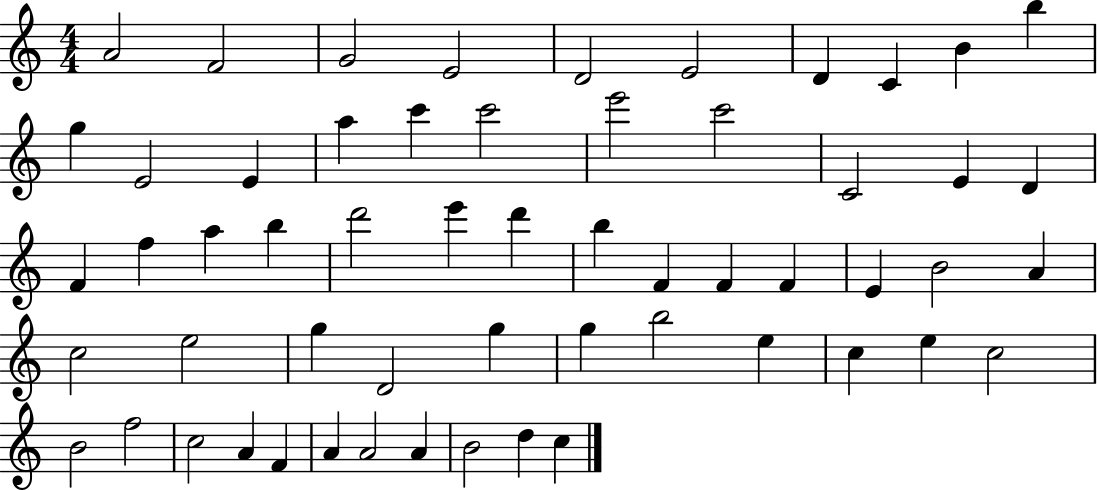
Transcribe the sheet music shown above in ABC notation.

X:1
T:
M:4/4
L:1/8
K:C
A4 F4 | G4 E4 | D4 E4 | D2 C2 B2 b2 |
g2 E4 E2 | a2 c'2 c'4 | e'4 c'4 | C4 E2 D2 |
F2 f2 a2 b2 | d'4 e'2 d'2 | b2 F2 F2 F2 | E2 B4 A2 |
c4 e4 | g2 D4 g2 | g2 b4 e2 | c2 e2 c4 |
B4 f4 | c4 A2 F2 | A2 A4 A2 | B4 d2 c2 |]